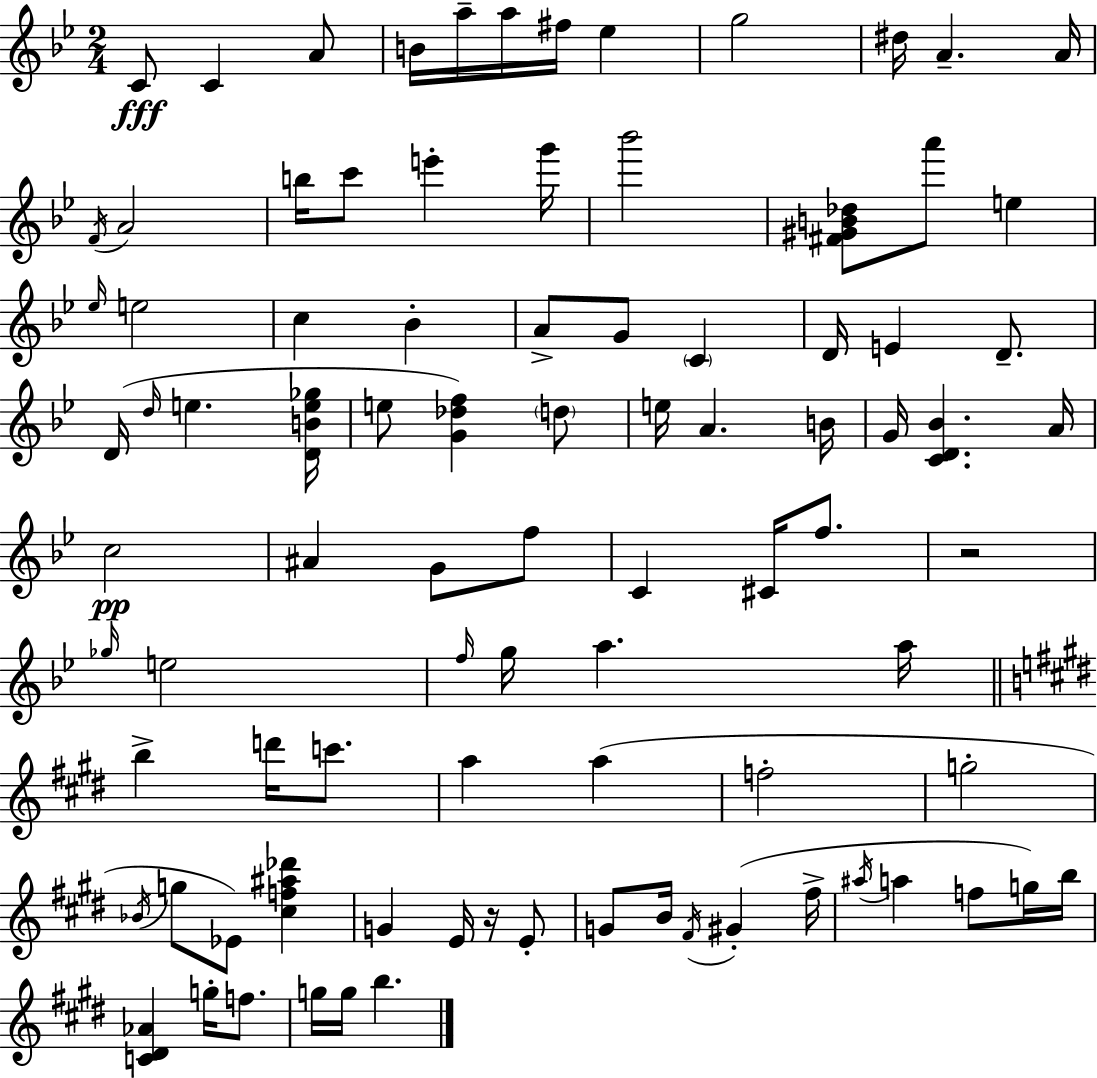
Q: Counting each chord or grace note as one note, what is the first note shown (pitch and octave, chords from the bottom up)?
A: C4